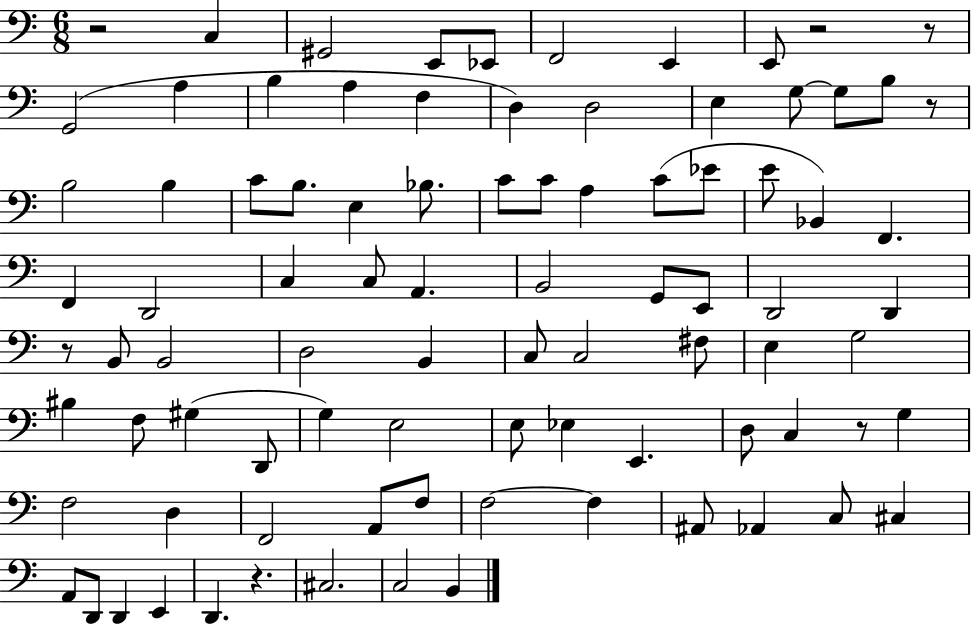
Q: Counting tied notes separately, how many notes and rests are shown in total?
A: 89